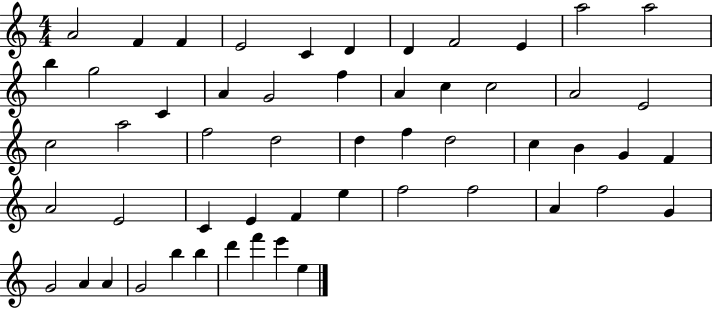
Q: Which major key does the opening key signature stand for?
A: C major